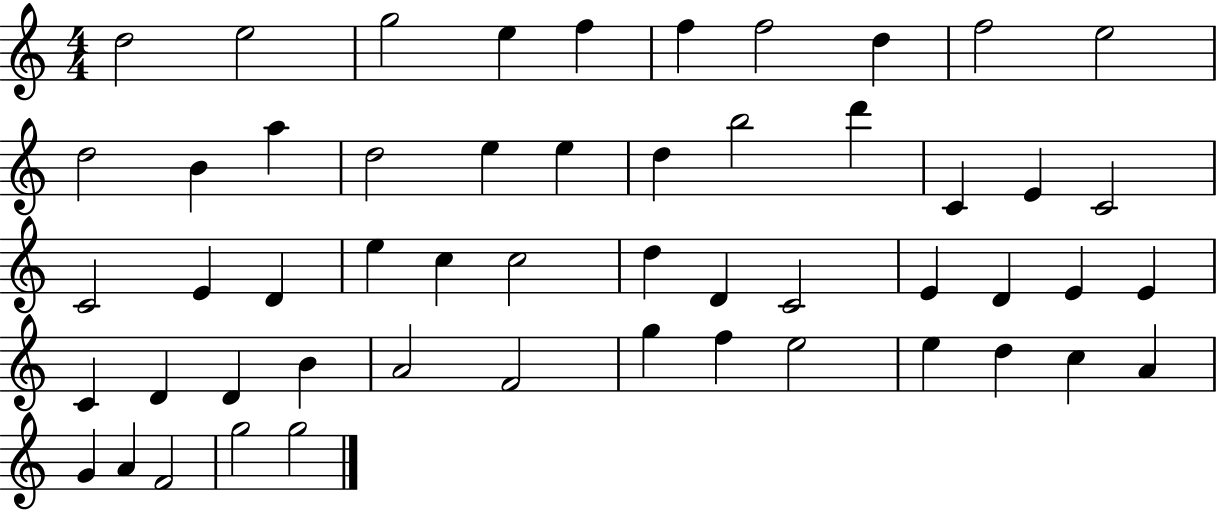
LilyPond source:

{
  \clef treble
  \numericTimeSignature
  \time 4/4
  \key c \major
  d''2 e''2 | g''2 e''4 f''4 | f''4 f''2 d''4 | f''2 e''2 | \break d''2 b'4 a''4 | d''2 e''4 e''4 | d''4 b''2 d'''4 | c'4 e'4 c'2 | \break c'2 e'4 d'4 | e''4 c''4 c''2 | d''4 d'4 c'2 | e'4 d'4 e'4 e'4 | \break c'4 d'4 d'4 b'4 | a'2 f'2 | g''4 f''4 e''2 | e''4 d''4 c''4 a'4 | \break g'4 a'4 f'2 | g''2 g''2 | \bar "|."
}